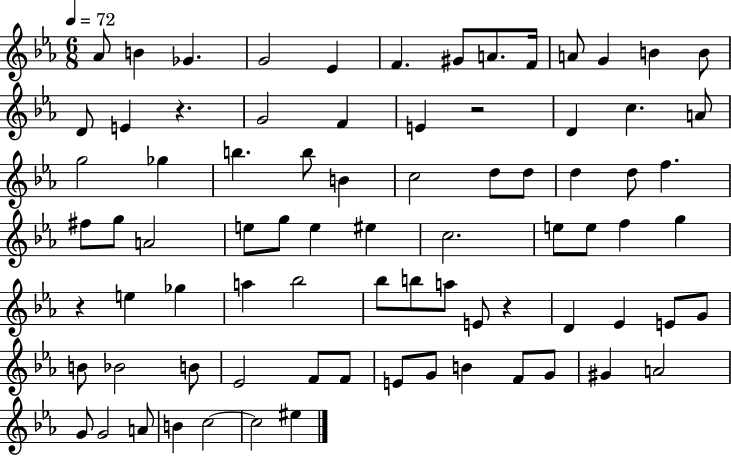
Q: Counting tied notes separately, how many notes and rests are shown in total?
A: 80